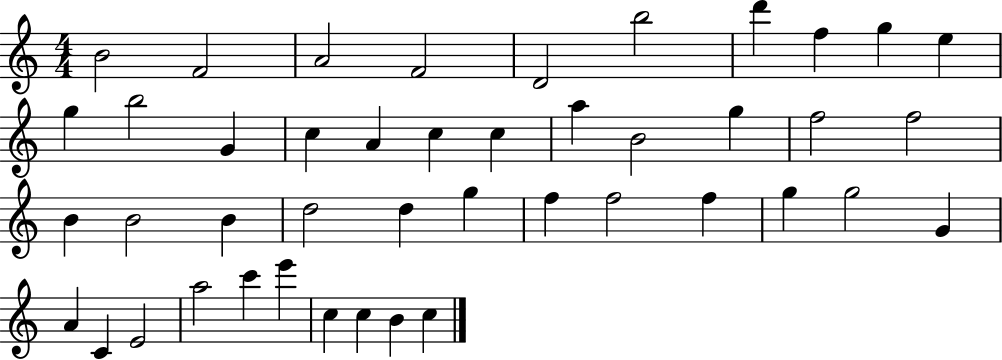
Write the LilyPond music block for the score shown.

{
  \clef treble
  \numericTimeSignature
  \time 4/4
  \key c \major
  b'2 f'2 | a'2 f'2 | d'2 b''2 | d'''4 f''4 g''4 e''4 | \break g''4 b''2 g'4 | c''4 a'4 c''4 c''4 | a''4 b'2 g''4 | f''2 f''2 | \break b'4 b'2 b'4 | d''2 d''4 g''4 | f''4 f''2 f''4 | g''4 g''2 g'4 | \break a'4 c'4 e'2 | a''2 c'''4 e'''4 | c''4 c''4 b'4 c''4 | \bar "|."
}